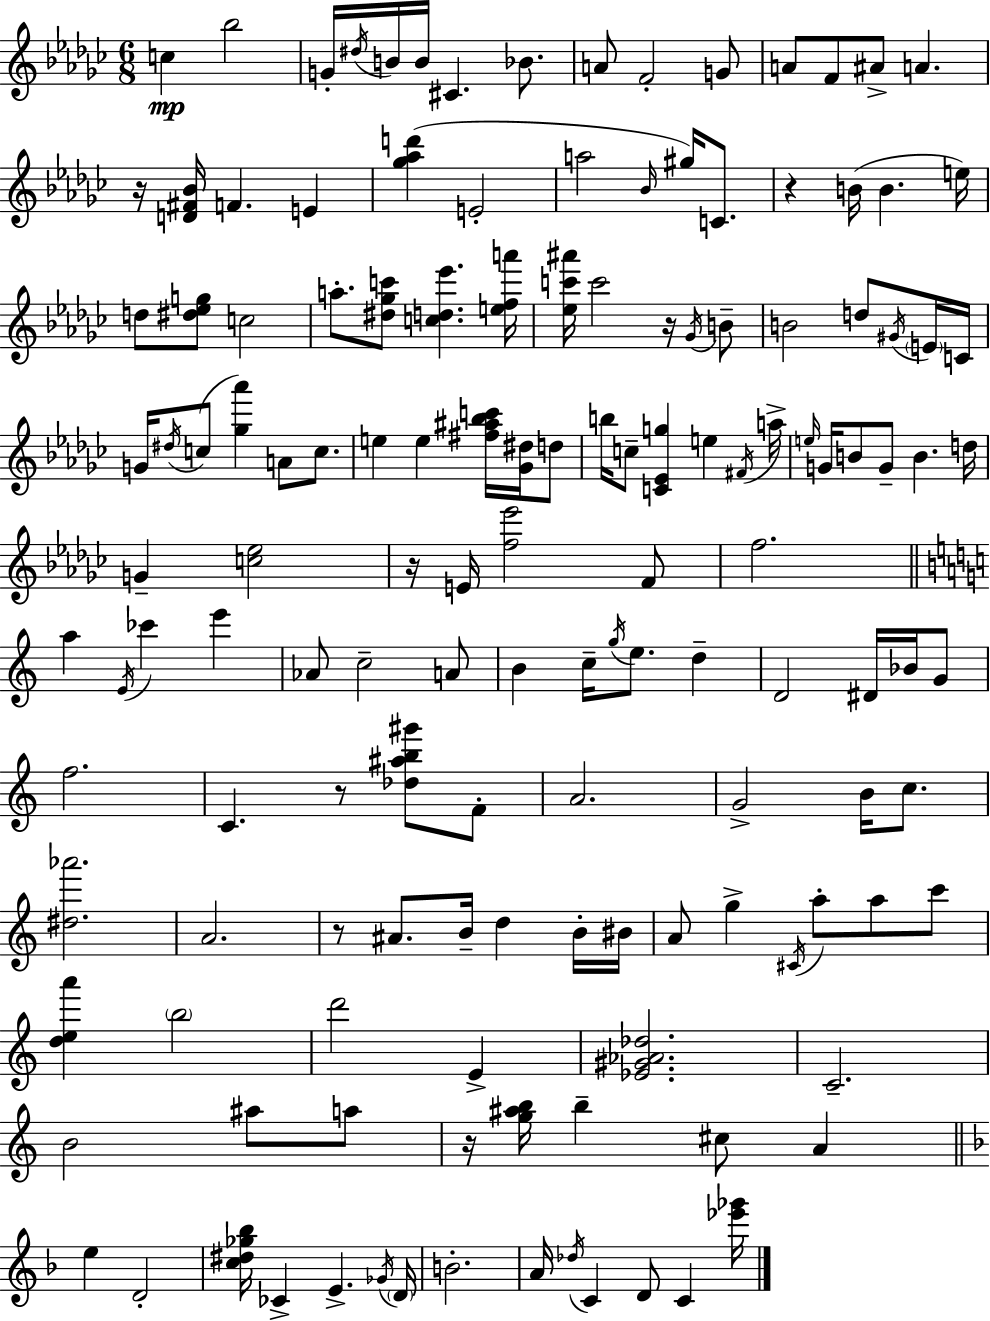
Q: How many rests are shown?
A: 7